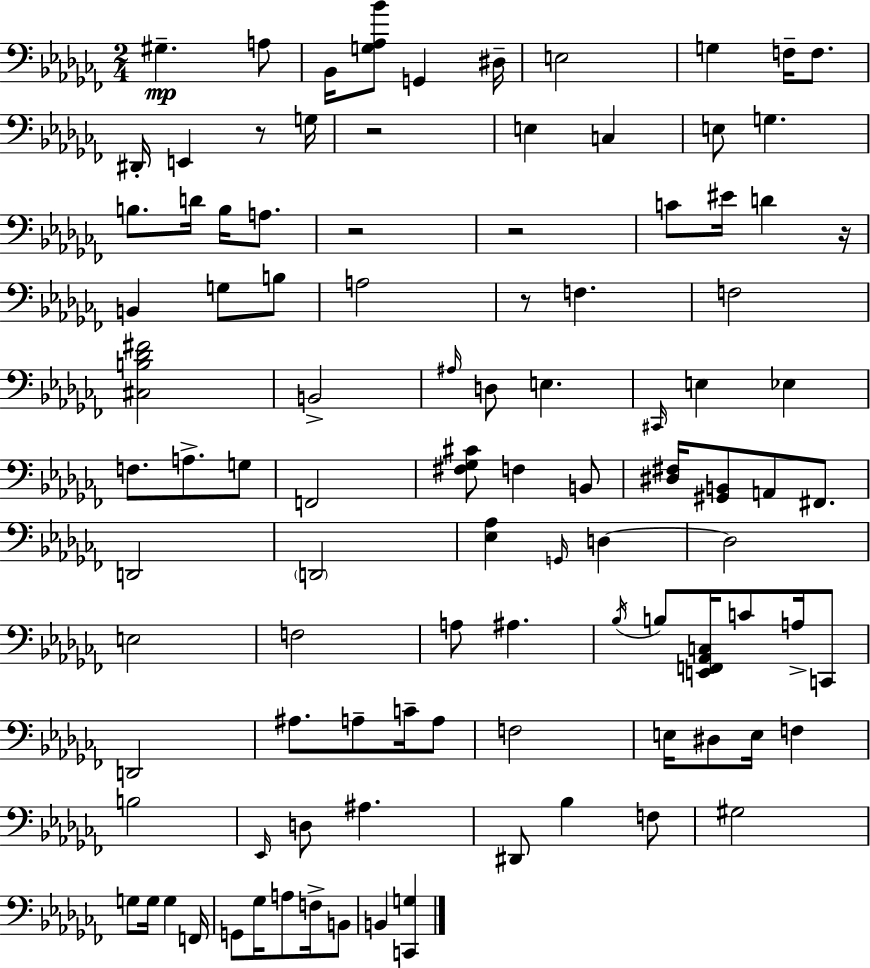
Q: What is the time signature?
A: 2/4